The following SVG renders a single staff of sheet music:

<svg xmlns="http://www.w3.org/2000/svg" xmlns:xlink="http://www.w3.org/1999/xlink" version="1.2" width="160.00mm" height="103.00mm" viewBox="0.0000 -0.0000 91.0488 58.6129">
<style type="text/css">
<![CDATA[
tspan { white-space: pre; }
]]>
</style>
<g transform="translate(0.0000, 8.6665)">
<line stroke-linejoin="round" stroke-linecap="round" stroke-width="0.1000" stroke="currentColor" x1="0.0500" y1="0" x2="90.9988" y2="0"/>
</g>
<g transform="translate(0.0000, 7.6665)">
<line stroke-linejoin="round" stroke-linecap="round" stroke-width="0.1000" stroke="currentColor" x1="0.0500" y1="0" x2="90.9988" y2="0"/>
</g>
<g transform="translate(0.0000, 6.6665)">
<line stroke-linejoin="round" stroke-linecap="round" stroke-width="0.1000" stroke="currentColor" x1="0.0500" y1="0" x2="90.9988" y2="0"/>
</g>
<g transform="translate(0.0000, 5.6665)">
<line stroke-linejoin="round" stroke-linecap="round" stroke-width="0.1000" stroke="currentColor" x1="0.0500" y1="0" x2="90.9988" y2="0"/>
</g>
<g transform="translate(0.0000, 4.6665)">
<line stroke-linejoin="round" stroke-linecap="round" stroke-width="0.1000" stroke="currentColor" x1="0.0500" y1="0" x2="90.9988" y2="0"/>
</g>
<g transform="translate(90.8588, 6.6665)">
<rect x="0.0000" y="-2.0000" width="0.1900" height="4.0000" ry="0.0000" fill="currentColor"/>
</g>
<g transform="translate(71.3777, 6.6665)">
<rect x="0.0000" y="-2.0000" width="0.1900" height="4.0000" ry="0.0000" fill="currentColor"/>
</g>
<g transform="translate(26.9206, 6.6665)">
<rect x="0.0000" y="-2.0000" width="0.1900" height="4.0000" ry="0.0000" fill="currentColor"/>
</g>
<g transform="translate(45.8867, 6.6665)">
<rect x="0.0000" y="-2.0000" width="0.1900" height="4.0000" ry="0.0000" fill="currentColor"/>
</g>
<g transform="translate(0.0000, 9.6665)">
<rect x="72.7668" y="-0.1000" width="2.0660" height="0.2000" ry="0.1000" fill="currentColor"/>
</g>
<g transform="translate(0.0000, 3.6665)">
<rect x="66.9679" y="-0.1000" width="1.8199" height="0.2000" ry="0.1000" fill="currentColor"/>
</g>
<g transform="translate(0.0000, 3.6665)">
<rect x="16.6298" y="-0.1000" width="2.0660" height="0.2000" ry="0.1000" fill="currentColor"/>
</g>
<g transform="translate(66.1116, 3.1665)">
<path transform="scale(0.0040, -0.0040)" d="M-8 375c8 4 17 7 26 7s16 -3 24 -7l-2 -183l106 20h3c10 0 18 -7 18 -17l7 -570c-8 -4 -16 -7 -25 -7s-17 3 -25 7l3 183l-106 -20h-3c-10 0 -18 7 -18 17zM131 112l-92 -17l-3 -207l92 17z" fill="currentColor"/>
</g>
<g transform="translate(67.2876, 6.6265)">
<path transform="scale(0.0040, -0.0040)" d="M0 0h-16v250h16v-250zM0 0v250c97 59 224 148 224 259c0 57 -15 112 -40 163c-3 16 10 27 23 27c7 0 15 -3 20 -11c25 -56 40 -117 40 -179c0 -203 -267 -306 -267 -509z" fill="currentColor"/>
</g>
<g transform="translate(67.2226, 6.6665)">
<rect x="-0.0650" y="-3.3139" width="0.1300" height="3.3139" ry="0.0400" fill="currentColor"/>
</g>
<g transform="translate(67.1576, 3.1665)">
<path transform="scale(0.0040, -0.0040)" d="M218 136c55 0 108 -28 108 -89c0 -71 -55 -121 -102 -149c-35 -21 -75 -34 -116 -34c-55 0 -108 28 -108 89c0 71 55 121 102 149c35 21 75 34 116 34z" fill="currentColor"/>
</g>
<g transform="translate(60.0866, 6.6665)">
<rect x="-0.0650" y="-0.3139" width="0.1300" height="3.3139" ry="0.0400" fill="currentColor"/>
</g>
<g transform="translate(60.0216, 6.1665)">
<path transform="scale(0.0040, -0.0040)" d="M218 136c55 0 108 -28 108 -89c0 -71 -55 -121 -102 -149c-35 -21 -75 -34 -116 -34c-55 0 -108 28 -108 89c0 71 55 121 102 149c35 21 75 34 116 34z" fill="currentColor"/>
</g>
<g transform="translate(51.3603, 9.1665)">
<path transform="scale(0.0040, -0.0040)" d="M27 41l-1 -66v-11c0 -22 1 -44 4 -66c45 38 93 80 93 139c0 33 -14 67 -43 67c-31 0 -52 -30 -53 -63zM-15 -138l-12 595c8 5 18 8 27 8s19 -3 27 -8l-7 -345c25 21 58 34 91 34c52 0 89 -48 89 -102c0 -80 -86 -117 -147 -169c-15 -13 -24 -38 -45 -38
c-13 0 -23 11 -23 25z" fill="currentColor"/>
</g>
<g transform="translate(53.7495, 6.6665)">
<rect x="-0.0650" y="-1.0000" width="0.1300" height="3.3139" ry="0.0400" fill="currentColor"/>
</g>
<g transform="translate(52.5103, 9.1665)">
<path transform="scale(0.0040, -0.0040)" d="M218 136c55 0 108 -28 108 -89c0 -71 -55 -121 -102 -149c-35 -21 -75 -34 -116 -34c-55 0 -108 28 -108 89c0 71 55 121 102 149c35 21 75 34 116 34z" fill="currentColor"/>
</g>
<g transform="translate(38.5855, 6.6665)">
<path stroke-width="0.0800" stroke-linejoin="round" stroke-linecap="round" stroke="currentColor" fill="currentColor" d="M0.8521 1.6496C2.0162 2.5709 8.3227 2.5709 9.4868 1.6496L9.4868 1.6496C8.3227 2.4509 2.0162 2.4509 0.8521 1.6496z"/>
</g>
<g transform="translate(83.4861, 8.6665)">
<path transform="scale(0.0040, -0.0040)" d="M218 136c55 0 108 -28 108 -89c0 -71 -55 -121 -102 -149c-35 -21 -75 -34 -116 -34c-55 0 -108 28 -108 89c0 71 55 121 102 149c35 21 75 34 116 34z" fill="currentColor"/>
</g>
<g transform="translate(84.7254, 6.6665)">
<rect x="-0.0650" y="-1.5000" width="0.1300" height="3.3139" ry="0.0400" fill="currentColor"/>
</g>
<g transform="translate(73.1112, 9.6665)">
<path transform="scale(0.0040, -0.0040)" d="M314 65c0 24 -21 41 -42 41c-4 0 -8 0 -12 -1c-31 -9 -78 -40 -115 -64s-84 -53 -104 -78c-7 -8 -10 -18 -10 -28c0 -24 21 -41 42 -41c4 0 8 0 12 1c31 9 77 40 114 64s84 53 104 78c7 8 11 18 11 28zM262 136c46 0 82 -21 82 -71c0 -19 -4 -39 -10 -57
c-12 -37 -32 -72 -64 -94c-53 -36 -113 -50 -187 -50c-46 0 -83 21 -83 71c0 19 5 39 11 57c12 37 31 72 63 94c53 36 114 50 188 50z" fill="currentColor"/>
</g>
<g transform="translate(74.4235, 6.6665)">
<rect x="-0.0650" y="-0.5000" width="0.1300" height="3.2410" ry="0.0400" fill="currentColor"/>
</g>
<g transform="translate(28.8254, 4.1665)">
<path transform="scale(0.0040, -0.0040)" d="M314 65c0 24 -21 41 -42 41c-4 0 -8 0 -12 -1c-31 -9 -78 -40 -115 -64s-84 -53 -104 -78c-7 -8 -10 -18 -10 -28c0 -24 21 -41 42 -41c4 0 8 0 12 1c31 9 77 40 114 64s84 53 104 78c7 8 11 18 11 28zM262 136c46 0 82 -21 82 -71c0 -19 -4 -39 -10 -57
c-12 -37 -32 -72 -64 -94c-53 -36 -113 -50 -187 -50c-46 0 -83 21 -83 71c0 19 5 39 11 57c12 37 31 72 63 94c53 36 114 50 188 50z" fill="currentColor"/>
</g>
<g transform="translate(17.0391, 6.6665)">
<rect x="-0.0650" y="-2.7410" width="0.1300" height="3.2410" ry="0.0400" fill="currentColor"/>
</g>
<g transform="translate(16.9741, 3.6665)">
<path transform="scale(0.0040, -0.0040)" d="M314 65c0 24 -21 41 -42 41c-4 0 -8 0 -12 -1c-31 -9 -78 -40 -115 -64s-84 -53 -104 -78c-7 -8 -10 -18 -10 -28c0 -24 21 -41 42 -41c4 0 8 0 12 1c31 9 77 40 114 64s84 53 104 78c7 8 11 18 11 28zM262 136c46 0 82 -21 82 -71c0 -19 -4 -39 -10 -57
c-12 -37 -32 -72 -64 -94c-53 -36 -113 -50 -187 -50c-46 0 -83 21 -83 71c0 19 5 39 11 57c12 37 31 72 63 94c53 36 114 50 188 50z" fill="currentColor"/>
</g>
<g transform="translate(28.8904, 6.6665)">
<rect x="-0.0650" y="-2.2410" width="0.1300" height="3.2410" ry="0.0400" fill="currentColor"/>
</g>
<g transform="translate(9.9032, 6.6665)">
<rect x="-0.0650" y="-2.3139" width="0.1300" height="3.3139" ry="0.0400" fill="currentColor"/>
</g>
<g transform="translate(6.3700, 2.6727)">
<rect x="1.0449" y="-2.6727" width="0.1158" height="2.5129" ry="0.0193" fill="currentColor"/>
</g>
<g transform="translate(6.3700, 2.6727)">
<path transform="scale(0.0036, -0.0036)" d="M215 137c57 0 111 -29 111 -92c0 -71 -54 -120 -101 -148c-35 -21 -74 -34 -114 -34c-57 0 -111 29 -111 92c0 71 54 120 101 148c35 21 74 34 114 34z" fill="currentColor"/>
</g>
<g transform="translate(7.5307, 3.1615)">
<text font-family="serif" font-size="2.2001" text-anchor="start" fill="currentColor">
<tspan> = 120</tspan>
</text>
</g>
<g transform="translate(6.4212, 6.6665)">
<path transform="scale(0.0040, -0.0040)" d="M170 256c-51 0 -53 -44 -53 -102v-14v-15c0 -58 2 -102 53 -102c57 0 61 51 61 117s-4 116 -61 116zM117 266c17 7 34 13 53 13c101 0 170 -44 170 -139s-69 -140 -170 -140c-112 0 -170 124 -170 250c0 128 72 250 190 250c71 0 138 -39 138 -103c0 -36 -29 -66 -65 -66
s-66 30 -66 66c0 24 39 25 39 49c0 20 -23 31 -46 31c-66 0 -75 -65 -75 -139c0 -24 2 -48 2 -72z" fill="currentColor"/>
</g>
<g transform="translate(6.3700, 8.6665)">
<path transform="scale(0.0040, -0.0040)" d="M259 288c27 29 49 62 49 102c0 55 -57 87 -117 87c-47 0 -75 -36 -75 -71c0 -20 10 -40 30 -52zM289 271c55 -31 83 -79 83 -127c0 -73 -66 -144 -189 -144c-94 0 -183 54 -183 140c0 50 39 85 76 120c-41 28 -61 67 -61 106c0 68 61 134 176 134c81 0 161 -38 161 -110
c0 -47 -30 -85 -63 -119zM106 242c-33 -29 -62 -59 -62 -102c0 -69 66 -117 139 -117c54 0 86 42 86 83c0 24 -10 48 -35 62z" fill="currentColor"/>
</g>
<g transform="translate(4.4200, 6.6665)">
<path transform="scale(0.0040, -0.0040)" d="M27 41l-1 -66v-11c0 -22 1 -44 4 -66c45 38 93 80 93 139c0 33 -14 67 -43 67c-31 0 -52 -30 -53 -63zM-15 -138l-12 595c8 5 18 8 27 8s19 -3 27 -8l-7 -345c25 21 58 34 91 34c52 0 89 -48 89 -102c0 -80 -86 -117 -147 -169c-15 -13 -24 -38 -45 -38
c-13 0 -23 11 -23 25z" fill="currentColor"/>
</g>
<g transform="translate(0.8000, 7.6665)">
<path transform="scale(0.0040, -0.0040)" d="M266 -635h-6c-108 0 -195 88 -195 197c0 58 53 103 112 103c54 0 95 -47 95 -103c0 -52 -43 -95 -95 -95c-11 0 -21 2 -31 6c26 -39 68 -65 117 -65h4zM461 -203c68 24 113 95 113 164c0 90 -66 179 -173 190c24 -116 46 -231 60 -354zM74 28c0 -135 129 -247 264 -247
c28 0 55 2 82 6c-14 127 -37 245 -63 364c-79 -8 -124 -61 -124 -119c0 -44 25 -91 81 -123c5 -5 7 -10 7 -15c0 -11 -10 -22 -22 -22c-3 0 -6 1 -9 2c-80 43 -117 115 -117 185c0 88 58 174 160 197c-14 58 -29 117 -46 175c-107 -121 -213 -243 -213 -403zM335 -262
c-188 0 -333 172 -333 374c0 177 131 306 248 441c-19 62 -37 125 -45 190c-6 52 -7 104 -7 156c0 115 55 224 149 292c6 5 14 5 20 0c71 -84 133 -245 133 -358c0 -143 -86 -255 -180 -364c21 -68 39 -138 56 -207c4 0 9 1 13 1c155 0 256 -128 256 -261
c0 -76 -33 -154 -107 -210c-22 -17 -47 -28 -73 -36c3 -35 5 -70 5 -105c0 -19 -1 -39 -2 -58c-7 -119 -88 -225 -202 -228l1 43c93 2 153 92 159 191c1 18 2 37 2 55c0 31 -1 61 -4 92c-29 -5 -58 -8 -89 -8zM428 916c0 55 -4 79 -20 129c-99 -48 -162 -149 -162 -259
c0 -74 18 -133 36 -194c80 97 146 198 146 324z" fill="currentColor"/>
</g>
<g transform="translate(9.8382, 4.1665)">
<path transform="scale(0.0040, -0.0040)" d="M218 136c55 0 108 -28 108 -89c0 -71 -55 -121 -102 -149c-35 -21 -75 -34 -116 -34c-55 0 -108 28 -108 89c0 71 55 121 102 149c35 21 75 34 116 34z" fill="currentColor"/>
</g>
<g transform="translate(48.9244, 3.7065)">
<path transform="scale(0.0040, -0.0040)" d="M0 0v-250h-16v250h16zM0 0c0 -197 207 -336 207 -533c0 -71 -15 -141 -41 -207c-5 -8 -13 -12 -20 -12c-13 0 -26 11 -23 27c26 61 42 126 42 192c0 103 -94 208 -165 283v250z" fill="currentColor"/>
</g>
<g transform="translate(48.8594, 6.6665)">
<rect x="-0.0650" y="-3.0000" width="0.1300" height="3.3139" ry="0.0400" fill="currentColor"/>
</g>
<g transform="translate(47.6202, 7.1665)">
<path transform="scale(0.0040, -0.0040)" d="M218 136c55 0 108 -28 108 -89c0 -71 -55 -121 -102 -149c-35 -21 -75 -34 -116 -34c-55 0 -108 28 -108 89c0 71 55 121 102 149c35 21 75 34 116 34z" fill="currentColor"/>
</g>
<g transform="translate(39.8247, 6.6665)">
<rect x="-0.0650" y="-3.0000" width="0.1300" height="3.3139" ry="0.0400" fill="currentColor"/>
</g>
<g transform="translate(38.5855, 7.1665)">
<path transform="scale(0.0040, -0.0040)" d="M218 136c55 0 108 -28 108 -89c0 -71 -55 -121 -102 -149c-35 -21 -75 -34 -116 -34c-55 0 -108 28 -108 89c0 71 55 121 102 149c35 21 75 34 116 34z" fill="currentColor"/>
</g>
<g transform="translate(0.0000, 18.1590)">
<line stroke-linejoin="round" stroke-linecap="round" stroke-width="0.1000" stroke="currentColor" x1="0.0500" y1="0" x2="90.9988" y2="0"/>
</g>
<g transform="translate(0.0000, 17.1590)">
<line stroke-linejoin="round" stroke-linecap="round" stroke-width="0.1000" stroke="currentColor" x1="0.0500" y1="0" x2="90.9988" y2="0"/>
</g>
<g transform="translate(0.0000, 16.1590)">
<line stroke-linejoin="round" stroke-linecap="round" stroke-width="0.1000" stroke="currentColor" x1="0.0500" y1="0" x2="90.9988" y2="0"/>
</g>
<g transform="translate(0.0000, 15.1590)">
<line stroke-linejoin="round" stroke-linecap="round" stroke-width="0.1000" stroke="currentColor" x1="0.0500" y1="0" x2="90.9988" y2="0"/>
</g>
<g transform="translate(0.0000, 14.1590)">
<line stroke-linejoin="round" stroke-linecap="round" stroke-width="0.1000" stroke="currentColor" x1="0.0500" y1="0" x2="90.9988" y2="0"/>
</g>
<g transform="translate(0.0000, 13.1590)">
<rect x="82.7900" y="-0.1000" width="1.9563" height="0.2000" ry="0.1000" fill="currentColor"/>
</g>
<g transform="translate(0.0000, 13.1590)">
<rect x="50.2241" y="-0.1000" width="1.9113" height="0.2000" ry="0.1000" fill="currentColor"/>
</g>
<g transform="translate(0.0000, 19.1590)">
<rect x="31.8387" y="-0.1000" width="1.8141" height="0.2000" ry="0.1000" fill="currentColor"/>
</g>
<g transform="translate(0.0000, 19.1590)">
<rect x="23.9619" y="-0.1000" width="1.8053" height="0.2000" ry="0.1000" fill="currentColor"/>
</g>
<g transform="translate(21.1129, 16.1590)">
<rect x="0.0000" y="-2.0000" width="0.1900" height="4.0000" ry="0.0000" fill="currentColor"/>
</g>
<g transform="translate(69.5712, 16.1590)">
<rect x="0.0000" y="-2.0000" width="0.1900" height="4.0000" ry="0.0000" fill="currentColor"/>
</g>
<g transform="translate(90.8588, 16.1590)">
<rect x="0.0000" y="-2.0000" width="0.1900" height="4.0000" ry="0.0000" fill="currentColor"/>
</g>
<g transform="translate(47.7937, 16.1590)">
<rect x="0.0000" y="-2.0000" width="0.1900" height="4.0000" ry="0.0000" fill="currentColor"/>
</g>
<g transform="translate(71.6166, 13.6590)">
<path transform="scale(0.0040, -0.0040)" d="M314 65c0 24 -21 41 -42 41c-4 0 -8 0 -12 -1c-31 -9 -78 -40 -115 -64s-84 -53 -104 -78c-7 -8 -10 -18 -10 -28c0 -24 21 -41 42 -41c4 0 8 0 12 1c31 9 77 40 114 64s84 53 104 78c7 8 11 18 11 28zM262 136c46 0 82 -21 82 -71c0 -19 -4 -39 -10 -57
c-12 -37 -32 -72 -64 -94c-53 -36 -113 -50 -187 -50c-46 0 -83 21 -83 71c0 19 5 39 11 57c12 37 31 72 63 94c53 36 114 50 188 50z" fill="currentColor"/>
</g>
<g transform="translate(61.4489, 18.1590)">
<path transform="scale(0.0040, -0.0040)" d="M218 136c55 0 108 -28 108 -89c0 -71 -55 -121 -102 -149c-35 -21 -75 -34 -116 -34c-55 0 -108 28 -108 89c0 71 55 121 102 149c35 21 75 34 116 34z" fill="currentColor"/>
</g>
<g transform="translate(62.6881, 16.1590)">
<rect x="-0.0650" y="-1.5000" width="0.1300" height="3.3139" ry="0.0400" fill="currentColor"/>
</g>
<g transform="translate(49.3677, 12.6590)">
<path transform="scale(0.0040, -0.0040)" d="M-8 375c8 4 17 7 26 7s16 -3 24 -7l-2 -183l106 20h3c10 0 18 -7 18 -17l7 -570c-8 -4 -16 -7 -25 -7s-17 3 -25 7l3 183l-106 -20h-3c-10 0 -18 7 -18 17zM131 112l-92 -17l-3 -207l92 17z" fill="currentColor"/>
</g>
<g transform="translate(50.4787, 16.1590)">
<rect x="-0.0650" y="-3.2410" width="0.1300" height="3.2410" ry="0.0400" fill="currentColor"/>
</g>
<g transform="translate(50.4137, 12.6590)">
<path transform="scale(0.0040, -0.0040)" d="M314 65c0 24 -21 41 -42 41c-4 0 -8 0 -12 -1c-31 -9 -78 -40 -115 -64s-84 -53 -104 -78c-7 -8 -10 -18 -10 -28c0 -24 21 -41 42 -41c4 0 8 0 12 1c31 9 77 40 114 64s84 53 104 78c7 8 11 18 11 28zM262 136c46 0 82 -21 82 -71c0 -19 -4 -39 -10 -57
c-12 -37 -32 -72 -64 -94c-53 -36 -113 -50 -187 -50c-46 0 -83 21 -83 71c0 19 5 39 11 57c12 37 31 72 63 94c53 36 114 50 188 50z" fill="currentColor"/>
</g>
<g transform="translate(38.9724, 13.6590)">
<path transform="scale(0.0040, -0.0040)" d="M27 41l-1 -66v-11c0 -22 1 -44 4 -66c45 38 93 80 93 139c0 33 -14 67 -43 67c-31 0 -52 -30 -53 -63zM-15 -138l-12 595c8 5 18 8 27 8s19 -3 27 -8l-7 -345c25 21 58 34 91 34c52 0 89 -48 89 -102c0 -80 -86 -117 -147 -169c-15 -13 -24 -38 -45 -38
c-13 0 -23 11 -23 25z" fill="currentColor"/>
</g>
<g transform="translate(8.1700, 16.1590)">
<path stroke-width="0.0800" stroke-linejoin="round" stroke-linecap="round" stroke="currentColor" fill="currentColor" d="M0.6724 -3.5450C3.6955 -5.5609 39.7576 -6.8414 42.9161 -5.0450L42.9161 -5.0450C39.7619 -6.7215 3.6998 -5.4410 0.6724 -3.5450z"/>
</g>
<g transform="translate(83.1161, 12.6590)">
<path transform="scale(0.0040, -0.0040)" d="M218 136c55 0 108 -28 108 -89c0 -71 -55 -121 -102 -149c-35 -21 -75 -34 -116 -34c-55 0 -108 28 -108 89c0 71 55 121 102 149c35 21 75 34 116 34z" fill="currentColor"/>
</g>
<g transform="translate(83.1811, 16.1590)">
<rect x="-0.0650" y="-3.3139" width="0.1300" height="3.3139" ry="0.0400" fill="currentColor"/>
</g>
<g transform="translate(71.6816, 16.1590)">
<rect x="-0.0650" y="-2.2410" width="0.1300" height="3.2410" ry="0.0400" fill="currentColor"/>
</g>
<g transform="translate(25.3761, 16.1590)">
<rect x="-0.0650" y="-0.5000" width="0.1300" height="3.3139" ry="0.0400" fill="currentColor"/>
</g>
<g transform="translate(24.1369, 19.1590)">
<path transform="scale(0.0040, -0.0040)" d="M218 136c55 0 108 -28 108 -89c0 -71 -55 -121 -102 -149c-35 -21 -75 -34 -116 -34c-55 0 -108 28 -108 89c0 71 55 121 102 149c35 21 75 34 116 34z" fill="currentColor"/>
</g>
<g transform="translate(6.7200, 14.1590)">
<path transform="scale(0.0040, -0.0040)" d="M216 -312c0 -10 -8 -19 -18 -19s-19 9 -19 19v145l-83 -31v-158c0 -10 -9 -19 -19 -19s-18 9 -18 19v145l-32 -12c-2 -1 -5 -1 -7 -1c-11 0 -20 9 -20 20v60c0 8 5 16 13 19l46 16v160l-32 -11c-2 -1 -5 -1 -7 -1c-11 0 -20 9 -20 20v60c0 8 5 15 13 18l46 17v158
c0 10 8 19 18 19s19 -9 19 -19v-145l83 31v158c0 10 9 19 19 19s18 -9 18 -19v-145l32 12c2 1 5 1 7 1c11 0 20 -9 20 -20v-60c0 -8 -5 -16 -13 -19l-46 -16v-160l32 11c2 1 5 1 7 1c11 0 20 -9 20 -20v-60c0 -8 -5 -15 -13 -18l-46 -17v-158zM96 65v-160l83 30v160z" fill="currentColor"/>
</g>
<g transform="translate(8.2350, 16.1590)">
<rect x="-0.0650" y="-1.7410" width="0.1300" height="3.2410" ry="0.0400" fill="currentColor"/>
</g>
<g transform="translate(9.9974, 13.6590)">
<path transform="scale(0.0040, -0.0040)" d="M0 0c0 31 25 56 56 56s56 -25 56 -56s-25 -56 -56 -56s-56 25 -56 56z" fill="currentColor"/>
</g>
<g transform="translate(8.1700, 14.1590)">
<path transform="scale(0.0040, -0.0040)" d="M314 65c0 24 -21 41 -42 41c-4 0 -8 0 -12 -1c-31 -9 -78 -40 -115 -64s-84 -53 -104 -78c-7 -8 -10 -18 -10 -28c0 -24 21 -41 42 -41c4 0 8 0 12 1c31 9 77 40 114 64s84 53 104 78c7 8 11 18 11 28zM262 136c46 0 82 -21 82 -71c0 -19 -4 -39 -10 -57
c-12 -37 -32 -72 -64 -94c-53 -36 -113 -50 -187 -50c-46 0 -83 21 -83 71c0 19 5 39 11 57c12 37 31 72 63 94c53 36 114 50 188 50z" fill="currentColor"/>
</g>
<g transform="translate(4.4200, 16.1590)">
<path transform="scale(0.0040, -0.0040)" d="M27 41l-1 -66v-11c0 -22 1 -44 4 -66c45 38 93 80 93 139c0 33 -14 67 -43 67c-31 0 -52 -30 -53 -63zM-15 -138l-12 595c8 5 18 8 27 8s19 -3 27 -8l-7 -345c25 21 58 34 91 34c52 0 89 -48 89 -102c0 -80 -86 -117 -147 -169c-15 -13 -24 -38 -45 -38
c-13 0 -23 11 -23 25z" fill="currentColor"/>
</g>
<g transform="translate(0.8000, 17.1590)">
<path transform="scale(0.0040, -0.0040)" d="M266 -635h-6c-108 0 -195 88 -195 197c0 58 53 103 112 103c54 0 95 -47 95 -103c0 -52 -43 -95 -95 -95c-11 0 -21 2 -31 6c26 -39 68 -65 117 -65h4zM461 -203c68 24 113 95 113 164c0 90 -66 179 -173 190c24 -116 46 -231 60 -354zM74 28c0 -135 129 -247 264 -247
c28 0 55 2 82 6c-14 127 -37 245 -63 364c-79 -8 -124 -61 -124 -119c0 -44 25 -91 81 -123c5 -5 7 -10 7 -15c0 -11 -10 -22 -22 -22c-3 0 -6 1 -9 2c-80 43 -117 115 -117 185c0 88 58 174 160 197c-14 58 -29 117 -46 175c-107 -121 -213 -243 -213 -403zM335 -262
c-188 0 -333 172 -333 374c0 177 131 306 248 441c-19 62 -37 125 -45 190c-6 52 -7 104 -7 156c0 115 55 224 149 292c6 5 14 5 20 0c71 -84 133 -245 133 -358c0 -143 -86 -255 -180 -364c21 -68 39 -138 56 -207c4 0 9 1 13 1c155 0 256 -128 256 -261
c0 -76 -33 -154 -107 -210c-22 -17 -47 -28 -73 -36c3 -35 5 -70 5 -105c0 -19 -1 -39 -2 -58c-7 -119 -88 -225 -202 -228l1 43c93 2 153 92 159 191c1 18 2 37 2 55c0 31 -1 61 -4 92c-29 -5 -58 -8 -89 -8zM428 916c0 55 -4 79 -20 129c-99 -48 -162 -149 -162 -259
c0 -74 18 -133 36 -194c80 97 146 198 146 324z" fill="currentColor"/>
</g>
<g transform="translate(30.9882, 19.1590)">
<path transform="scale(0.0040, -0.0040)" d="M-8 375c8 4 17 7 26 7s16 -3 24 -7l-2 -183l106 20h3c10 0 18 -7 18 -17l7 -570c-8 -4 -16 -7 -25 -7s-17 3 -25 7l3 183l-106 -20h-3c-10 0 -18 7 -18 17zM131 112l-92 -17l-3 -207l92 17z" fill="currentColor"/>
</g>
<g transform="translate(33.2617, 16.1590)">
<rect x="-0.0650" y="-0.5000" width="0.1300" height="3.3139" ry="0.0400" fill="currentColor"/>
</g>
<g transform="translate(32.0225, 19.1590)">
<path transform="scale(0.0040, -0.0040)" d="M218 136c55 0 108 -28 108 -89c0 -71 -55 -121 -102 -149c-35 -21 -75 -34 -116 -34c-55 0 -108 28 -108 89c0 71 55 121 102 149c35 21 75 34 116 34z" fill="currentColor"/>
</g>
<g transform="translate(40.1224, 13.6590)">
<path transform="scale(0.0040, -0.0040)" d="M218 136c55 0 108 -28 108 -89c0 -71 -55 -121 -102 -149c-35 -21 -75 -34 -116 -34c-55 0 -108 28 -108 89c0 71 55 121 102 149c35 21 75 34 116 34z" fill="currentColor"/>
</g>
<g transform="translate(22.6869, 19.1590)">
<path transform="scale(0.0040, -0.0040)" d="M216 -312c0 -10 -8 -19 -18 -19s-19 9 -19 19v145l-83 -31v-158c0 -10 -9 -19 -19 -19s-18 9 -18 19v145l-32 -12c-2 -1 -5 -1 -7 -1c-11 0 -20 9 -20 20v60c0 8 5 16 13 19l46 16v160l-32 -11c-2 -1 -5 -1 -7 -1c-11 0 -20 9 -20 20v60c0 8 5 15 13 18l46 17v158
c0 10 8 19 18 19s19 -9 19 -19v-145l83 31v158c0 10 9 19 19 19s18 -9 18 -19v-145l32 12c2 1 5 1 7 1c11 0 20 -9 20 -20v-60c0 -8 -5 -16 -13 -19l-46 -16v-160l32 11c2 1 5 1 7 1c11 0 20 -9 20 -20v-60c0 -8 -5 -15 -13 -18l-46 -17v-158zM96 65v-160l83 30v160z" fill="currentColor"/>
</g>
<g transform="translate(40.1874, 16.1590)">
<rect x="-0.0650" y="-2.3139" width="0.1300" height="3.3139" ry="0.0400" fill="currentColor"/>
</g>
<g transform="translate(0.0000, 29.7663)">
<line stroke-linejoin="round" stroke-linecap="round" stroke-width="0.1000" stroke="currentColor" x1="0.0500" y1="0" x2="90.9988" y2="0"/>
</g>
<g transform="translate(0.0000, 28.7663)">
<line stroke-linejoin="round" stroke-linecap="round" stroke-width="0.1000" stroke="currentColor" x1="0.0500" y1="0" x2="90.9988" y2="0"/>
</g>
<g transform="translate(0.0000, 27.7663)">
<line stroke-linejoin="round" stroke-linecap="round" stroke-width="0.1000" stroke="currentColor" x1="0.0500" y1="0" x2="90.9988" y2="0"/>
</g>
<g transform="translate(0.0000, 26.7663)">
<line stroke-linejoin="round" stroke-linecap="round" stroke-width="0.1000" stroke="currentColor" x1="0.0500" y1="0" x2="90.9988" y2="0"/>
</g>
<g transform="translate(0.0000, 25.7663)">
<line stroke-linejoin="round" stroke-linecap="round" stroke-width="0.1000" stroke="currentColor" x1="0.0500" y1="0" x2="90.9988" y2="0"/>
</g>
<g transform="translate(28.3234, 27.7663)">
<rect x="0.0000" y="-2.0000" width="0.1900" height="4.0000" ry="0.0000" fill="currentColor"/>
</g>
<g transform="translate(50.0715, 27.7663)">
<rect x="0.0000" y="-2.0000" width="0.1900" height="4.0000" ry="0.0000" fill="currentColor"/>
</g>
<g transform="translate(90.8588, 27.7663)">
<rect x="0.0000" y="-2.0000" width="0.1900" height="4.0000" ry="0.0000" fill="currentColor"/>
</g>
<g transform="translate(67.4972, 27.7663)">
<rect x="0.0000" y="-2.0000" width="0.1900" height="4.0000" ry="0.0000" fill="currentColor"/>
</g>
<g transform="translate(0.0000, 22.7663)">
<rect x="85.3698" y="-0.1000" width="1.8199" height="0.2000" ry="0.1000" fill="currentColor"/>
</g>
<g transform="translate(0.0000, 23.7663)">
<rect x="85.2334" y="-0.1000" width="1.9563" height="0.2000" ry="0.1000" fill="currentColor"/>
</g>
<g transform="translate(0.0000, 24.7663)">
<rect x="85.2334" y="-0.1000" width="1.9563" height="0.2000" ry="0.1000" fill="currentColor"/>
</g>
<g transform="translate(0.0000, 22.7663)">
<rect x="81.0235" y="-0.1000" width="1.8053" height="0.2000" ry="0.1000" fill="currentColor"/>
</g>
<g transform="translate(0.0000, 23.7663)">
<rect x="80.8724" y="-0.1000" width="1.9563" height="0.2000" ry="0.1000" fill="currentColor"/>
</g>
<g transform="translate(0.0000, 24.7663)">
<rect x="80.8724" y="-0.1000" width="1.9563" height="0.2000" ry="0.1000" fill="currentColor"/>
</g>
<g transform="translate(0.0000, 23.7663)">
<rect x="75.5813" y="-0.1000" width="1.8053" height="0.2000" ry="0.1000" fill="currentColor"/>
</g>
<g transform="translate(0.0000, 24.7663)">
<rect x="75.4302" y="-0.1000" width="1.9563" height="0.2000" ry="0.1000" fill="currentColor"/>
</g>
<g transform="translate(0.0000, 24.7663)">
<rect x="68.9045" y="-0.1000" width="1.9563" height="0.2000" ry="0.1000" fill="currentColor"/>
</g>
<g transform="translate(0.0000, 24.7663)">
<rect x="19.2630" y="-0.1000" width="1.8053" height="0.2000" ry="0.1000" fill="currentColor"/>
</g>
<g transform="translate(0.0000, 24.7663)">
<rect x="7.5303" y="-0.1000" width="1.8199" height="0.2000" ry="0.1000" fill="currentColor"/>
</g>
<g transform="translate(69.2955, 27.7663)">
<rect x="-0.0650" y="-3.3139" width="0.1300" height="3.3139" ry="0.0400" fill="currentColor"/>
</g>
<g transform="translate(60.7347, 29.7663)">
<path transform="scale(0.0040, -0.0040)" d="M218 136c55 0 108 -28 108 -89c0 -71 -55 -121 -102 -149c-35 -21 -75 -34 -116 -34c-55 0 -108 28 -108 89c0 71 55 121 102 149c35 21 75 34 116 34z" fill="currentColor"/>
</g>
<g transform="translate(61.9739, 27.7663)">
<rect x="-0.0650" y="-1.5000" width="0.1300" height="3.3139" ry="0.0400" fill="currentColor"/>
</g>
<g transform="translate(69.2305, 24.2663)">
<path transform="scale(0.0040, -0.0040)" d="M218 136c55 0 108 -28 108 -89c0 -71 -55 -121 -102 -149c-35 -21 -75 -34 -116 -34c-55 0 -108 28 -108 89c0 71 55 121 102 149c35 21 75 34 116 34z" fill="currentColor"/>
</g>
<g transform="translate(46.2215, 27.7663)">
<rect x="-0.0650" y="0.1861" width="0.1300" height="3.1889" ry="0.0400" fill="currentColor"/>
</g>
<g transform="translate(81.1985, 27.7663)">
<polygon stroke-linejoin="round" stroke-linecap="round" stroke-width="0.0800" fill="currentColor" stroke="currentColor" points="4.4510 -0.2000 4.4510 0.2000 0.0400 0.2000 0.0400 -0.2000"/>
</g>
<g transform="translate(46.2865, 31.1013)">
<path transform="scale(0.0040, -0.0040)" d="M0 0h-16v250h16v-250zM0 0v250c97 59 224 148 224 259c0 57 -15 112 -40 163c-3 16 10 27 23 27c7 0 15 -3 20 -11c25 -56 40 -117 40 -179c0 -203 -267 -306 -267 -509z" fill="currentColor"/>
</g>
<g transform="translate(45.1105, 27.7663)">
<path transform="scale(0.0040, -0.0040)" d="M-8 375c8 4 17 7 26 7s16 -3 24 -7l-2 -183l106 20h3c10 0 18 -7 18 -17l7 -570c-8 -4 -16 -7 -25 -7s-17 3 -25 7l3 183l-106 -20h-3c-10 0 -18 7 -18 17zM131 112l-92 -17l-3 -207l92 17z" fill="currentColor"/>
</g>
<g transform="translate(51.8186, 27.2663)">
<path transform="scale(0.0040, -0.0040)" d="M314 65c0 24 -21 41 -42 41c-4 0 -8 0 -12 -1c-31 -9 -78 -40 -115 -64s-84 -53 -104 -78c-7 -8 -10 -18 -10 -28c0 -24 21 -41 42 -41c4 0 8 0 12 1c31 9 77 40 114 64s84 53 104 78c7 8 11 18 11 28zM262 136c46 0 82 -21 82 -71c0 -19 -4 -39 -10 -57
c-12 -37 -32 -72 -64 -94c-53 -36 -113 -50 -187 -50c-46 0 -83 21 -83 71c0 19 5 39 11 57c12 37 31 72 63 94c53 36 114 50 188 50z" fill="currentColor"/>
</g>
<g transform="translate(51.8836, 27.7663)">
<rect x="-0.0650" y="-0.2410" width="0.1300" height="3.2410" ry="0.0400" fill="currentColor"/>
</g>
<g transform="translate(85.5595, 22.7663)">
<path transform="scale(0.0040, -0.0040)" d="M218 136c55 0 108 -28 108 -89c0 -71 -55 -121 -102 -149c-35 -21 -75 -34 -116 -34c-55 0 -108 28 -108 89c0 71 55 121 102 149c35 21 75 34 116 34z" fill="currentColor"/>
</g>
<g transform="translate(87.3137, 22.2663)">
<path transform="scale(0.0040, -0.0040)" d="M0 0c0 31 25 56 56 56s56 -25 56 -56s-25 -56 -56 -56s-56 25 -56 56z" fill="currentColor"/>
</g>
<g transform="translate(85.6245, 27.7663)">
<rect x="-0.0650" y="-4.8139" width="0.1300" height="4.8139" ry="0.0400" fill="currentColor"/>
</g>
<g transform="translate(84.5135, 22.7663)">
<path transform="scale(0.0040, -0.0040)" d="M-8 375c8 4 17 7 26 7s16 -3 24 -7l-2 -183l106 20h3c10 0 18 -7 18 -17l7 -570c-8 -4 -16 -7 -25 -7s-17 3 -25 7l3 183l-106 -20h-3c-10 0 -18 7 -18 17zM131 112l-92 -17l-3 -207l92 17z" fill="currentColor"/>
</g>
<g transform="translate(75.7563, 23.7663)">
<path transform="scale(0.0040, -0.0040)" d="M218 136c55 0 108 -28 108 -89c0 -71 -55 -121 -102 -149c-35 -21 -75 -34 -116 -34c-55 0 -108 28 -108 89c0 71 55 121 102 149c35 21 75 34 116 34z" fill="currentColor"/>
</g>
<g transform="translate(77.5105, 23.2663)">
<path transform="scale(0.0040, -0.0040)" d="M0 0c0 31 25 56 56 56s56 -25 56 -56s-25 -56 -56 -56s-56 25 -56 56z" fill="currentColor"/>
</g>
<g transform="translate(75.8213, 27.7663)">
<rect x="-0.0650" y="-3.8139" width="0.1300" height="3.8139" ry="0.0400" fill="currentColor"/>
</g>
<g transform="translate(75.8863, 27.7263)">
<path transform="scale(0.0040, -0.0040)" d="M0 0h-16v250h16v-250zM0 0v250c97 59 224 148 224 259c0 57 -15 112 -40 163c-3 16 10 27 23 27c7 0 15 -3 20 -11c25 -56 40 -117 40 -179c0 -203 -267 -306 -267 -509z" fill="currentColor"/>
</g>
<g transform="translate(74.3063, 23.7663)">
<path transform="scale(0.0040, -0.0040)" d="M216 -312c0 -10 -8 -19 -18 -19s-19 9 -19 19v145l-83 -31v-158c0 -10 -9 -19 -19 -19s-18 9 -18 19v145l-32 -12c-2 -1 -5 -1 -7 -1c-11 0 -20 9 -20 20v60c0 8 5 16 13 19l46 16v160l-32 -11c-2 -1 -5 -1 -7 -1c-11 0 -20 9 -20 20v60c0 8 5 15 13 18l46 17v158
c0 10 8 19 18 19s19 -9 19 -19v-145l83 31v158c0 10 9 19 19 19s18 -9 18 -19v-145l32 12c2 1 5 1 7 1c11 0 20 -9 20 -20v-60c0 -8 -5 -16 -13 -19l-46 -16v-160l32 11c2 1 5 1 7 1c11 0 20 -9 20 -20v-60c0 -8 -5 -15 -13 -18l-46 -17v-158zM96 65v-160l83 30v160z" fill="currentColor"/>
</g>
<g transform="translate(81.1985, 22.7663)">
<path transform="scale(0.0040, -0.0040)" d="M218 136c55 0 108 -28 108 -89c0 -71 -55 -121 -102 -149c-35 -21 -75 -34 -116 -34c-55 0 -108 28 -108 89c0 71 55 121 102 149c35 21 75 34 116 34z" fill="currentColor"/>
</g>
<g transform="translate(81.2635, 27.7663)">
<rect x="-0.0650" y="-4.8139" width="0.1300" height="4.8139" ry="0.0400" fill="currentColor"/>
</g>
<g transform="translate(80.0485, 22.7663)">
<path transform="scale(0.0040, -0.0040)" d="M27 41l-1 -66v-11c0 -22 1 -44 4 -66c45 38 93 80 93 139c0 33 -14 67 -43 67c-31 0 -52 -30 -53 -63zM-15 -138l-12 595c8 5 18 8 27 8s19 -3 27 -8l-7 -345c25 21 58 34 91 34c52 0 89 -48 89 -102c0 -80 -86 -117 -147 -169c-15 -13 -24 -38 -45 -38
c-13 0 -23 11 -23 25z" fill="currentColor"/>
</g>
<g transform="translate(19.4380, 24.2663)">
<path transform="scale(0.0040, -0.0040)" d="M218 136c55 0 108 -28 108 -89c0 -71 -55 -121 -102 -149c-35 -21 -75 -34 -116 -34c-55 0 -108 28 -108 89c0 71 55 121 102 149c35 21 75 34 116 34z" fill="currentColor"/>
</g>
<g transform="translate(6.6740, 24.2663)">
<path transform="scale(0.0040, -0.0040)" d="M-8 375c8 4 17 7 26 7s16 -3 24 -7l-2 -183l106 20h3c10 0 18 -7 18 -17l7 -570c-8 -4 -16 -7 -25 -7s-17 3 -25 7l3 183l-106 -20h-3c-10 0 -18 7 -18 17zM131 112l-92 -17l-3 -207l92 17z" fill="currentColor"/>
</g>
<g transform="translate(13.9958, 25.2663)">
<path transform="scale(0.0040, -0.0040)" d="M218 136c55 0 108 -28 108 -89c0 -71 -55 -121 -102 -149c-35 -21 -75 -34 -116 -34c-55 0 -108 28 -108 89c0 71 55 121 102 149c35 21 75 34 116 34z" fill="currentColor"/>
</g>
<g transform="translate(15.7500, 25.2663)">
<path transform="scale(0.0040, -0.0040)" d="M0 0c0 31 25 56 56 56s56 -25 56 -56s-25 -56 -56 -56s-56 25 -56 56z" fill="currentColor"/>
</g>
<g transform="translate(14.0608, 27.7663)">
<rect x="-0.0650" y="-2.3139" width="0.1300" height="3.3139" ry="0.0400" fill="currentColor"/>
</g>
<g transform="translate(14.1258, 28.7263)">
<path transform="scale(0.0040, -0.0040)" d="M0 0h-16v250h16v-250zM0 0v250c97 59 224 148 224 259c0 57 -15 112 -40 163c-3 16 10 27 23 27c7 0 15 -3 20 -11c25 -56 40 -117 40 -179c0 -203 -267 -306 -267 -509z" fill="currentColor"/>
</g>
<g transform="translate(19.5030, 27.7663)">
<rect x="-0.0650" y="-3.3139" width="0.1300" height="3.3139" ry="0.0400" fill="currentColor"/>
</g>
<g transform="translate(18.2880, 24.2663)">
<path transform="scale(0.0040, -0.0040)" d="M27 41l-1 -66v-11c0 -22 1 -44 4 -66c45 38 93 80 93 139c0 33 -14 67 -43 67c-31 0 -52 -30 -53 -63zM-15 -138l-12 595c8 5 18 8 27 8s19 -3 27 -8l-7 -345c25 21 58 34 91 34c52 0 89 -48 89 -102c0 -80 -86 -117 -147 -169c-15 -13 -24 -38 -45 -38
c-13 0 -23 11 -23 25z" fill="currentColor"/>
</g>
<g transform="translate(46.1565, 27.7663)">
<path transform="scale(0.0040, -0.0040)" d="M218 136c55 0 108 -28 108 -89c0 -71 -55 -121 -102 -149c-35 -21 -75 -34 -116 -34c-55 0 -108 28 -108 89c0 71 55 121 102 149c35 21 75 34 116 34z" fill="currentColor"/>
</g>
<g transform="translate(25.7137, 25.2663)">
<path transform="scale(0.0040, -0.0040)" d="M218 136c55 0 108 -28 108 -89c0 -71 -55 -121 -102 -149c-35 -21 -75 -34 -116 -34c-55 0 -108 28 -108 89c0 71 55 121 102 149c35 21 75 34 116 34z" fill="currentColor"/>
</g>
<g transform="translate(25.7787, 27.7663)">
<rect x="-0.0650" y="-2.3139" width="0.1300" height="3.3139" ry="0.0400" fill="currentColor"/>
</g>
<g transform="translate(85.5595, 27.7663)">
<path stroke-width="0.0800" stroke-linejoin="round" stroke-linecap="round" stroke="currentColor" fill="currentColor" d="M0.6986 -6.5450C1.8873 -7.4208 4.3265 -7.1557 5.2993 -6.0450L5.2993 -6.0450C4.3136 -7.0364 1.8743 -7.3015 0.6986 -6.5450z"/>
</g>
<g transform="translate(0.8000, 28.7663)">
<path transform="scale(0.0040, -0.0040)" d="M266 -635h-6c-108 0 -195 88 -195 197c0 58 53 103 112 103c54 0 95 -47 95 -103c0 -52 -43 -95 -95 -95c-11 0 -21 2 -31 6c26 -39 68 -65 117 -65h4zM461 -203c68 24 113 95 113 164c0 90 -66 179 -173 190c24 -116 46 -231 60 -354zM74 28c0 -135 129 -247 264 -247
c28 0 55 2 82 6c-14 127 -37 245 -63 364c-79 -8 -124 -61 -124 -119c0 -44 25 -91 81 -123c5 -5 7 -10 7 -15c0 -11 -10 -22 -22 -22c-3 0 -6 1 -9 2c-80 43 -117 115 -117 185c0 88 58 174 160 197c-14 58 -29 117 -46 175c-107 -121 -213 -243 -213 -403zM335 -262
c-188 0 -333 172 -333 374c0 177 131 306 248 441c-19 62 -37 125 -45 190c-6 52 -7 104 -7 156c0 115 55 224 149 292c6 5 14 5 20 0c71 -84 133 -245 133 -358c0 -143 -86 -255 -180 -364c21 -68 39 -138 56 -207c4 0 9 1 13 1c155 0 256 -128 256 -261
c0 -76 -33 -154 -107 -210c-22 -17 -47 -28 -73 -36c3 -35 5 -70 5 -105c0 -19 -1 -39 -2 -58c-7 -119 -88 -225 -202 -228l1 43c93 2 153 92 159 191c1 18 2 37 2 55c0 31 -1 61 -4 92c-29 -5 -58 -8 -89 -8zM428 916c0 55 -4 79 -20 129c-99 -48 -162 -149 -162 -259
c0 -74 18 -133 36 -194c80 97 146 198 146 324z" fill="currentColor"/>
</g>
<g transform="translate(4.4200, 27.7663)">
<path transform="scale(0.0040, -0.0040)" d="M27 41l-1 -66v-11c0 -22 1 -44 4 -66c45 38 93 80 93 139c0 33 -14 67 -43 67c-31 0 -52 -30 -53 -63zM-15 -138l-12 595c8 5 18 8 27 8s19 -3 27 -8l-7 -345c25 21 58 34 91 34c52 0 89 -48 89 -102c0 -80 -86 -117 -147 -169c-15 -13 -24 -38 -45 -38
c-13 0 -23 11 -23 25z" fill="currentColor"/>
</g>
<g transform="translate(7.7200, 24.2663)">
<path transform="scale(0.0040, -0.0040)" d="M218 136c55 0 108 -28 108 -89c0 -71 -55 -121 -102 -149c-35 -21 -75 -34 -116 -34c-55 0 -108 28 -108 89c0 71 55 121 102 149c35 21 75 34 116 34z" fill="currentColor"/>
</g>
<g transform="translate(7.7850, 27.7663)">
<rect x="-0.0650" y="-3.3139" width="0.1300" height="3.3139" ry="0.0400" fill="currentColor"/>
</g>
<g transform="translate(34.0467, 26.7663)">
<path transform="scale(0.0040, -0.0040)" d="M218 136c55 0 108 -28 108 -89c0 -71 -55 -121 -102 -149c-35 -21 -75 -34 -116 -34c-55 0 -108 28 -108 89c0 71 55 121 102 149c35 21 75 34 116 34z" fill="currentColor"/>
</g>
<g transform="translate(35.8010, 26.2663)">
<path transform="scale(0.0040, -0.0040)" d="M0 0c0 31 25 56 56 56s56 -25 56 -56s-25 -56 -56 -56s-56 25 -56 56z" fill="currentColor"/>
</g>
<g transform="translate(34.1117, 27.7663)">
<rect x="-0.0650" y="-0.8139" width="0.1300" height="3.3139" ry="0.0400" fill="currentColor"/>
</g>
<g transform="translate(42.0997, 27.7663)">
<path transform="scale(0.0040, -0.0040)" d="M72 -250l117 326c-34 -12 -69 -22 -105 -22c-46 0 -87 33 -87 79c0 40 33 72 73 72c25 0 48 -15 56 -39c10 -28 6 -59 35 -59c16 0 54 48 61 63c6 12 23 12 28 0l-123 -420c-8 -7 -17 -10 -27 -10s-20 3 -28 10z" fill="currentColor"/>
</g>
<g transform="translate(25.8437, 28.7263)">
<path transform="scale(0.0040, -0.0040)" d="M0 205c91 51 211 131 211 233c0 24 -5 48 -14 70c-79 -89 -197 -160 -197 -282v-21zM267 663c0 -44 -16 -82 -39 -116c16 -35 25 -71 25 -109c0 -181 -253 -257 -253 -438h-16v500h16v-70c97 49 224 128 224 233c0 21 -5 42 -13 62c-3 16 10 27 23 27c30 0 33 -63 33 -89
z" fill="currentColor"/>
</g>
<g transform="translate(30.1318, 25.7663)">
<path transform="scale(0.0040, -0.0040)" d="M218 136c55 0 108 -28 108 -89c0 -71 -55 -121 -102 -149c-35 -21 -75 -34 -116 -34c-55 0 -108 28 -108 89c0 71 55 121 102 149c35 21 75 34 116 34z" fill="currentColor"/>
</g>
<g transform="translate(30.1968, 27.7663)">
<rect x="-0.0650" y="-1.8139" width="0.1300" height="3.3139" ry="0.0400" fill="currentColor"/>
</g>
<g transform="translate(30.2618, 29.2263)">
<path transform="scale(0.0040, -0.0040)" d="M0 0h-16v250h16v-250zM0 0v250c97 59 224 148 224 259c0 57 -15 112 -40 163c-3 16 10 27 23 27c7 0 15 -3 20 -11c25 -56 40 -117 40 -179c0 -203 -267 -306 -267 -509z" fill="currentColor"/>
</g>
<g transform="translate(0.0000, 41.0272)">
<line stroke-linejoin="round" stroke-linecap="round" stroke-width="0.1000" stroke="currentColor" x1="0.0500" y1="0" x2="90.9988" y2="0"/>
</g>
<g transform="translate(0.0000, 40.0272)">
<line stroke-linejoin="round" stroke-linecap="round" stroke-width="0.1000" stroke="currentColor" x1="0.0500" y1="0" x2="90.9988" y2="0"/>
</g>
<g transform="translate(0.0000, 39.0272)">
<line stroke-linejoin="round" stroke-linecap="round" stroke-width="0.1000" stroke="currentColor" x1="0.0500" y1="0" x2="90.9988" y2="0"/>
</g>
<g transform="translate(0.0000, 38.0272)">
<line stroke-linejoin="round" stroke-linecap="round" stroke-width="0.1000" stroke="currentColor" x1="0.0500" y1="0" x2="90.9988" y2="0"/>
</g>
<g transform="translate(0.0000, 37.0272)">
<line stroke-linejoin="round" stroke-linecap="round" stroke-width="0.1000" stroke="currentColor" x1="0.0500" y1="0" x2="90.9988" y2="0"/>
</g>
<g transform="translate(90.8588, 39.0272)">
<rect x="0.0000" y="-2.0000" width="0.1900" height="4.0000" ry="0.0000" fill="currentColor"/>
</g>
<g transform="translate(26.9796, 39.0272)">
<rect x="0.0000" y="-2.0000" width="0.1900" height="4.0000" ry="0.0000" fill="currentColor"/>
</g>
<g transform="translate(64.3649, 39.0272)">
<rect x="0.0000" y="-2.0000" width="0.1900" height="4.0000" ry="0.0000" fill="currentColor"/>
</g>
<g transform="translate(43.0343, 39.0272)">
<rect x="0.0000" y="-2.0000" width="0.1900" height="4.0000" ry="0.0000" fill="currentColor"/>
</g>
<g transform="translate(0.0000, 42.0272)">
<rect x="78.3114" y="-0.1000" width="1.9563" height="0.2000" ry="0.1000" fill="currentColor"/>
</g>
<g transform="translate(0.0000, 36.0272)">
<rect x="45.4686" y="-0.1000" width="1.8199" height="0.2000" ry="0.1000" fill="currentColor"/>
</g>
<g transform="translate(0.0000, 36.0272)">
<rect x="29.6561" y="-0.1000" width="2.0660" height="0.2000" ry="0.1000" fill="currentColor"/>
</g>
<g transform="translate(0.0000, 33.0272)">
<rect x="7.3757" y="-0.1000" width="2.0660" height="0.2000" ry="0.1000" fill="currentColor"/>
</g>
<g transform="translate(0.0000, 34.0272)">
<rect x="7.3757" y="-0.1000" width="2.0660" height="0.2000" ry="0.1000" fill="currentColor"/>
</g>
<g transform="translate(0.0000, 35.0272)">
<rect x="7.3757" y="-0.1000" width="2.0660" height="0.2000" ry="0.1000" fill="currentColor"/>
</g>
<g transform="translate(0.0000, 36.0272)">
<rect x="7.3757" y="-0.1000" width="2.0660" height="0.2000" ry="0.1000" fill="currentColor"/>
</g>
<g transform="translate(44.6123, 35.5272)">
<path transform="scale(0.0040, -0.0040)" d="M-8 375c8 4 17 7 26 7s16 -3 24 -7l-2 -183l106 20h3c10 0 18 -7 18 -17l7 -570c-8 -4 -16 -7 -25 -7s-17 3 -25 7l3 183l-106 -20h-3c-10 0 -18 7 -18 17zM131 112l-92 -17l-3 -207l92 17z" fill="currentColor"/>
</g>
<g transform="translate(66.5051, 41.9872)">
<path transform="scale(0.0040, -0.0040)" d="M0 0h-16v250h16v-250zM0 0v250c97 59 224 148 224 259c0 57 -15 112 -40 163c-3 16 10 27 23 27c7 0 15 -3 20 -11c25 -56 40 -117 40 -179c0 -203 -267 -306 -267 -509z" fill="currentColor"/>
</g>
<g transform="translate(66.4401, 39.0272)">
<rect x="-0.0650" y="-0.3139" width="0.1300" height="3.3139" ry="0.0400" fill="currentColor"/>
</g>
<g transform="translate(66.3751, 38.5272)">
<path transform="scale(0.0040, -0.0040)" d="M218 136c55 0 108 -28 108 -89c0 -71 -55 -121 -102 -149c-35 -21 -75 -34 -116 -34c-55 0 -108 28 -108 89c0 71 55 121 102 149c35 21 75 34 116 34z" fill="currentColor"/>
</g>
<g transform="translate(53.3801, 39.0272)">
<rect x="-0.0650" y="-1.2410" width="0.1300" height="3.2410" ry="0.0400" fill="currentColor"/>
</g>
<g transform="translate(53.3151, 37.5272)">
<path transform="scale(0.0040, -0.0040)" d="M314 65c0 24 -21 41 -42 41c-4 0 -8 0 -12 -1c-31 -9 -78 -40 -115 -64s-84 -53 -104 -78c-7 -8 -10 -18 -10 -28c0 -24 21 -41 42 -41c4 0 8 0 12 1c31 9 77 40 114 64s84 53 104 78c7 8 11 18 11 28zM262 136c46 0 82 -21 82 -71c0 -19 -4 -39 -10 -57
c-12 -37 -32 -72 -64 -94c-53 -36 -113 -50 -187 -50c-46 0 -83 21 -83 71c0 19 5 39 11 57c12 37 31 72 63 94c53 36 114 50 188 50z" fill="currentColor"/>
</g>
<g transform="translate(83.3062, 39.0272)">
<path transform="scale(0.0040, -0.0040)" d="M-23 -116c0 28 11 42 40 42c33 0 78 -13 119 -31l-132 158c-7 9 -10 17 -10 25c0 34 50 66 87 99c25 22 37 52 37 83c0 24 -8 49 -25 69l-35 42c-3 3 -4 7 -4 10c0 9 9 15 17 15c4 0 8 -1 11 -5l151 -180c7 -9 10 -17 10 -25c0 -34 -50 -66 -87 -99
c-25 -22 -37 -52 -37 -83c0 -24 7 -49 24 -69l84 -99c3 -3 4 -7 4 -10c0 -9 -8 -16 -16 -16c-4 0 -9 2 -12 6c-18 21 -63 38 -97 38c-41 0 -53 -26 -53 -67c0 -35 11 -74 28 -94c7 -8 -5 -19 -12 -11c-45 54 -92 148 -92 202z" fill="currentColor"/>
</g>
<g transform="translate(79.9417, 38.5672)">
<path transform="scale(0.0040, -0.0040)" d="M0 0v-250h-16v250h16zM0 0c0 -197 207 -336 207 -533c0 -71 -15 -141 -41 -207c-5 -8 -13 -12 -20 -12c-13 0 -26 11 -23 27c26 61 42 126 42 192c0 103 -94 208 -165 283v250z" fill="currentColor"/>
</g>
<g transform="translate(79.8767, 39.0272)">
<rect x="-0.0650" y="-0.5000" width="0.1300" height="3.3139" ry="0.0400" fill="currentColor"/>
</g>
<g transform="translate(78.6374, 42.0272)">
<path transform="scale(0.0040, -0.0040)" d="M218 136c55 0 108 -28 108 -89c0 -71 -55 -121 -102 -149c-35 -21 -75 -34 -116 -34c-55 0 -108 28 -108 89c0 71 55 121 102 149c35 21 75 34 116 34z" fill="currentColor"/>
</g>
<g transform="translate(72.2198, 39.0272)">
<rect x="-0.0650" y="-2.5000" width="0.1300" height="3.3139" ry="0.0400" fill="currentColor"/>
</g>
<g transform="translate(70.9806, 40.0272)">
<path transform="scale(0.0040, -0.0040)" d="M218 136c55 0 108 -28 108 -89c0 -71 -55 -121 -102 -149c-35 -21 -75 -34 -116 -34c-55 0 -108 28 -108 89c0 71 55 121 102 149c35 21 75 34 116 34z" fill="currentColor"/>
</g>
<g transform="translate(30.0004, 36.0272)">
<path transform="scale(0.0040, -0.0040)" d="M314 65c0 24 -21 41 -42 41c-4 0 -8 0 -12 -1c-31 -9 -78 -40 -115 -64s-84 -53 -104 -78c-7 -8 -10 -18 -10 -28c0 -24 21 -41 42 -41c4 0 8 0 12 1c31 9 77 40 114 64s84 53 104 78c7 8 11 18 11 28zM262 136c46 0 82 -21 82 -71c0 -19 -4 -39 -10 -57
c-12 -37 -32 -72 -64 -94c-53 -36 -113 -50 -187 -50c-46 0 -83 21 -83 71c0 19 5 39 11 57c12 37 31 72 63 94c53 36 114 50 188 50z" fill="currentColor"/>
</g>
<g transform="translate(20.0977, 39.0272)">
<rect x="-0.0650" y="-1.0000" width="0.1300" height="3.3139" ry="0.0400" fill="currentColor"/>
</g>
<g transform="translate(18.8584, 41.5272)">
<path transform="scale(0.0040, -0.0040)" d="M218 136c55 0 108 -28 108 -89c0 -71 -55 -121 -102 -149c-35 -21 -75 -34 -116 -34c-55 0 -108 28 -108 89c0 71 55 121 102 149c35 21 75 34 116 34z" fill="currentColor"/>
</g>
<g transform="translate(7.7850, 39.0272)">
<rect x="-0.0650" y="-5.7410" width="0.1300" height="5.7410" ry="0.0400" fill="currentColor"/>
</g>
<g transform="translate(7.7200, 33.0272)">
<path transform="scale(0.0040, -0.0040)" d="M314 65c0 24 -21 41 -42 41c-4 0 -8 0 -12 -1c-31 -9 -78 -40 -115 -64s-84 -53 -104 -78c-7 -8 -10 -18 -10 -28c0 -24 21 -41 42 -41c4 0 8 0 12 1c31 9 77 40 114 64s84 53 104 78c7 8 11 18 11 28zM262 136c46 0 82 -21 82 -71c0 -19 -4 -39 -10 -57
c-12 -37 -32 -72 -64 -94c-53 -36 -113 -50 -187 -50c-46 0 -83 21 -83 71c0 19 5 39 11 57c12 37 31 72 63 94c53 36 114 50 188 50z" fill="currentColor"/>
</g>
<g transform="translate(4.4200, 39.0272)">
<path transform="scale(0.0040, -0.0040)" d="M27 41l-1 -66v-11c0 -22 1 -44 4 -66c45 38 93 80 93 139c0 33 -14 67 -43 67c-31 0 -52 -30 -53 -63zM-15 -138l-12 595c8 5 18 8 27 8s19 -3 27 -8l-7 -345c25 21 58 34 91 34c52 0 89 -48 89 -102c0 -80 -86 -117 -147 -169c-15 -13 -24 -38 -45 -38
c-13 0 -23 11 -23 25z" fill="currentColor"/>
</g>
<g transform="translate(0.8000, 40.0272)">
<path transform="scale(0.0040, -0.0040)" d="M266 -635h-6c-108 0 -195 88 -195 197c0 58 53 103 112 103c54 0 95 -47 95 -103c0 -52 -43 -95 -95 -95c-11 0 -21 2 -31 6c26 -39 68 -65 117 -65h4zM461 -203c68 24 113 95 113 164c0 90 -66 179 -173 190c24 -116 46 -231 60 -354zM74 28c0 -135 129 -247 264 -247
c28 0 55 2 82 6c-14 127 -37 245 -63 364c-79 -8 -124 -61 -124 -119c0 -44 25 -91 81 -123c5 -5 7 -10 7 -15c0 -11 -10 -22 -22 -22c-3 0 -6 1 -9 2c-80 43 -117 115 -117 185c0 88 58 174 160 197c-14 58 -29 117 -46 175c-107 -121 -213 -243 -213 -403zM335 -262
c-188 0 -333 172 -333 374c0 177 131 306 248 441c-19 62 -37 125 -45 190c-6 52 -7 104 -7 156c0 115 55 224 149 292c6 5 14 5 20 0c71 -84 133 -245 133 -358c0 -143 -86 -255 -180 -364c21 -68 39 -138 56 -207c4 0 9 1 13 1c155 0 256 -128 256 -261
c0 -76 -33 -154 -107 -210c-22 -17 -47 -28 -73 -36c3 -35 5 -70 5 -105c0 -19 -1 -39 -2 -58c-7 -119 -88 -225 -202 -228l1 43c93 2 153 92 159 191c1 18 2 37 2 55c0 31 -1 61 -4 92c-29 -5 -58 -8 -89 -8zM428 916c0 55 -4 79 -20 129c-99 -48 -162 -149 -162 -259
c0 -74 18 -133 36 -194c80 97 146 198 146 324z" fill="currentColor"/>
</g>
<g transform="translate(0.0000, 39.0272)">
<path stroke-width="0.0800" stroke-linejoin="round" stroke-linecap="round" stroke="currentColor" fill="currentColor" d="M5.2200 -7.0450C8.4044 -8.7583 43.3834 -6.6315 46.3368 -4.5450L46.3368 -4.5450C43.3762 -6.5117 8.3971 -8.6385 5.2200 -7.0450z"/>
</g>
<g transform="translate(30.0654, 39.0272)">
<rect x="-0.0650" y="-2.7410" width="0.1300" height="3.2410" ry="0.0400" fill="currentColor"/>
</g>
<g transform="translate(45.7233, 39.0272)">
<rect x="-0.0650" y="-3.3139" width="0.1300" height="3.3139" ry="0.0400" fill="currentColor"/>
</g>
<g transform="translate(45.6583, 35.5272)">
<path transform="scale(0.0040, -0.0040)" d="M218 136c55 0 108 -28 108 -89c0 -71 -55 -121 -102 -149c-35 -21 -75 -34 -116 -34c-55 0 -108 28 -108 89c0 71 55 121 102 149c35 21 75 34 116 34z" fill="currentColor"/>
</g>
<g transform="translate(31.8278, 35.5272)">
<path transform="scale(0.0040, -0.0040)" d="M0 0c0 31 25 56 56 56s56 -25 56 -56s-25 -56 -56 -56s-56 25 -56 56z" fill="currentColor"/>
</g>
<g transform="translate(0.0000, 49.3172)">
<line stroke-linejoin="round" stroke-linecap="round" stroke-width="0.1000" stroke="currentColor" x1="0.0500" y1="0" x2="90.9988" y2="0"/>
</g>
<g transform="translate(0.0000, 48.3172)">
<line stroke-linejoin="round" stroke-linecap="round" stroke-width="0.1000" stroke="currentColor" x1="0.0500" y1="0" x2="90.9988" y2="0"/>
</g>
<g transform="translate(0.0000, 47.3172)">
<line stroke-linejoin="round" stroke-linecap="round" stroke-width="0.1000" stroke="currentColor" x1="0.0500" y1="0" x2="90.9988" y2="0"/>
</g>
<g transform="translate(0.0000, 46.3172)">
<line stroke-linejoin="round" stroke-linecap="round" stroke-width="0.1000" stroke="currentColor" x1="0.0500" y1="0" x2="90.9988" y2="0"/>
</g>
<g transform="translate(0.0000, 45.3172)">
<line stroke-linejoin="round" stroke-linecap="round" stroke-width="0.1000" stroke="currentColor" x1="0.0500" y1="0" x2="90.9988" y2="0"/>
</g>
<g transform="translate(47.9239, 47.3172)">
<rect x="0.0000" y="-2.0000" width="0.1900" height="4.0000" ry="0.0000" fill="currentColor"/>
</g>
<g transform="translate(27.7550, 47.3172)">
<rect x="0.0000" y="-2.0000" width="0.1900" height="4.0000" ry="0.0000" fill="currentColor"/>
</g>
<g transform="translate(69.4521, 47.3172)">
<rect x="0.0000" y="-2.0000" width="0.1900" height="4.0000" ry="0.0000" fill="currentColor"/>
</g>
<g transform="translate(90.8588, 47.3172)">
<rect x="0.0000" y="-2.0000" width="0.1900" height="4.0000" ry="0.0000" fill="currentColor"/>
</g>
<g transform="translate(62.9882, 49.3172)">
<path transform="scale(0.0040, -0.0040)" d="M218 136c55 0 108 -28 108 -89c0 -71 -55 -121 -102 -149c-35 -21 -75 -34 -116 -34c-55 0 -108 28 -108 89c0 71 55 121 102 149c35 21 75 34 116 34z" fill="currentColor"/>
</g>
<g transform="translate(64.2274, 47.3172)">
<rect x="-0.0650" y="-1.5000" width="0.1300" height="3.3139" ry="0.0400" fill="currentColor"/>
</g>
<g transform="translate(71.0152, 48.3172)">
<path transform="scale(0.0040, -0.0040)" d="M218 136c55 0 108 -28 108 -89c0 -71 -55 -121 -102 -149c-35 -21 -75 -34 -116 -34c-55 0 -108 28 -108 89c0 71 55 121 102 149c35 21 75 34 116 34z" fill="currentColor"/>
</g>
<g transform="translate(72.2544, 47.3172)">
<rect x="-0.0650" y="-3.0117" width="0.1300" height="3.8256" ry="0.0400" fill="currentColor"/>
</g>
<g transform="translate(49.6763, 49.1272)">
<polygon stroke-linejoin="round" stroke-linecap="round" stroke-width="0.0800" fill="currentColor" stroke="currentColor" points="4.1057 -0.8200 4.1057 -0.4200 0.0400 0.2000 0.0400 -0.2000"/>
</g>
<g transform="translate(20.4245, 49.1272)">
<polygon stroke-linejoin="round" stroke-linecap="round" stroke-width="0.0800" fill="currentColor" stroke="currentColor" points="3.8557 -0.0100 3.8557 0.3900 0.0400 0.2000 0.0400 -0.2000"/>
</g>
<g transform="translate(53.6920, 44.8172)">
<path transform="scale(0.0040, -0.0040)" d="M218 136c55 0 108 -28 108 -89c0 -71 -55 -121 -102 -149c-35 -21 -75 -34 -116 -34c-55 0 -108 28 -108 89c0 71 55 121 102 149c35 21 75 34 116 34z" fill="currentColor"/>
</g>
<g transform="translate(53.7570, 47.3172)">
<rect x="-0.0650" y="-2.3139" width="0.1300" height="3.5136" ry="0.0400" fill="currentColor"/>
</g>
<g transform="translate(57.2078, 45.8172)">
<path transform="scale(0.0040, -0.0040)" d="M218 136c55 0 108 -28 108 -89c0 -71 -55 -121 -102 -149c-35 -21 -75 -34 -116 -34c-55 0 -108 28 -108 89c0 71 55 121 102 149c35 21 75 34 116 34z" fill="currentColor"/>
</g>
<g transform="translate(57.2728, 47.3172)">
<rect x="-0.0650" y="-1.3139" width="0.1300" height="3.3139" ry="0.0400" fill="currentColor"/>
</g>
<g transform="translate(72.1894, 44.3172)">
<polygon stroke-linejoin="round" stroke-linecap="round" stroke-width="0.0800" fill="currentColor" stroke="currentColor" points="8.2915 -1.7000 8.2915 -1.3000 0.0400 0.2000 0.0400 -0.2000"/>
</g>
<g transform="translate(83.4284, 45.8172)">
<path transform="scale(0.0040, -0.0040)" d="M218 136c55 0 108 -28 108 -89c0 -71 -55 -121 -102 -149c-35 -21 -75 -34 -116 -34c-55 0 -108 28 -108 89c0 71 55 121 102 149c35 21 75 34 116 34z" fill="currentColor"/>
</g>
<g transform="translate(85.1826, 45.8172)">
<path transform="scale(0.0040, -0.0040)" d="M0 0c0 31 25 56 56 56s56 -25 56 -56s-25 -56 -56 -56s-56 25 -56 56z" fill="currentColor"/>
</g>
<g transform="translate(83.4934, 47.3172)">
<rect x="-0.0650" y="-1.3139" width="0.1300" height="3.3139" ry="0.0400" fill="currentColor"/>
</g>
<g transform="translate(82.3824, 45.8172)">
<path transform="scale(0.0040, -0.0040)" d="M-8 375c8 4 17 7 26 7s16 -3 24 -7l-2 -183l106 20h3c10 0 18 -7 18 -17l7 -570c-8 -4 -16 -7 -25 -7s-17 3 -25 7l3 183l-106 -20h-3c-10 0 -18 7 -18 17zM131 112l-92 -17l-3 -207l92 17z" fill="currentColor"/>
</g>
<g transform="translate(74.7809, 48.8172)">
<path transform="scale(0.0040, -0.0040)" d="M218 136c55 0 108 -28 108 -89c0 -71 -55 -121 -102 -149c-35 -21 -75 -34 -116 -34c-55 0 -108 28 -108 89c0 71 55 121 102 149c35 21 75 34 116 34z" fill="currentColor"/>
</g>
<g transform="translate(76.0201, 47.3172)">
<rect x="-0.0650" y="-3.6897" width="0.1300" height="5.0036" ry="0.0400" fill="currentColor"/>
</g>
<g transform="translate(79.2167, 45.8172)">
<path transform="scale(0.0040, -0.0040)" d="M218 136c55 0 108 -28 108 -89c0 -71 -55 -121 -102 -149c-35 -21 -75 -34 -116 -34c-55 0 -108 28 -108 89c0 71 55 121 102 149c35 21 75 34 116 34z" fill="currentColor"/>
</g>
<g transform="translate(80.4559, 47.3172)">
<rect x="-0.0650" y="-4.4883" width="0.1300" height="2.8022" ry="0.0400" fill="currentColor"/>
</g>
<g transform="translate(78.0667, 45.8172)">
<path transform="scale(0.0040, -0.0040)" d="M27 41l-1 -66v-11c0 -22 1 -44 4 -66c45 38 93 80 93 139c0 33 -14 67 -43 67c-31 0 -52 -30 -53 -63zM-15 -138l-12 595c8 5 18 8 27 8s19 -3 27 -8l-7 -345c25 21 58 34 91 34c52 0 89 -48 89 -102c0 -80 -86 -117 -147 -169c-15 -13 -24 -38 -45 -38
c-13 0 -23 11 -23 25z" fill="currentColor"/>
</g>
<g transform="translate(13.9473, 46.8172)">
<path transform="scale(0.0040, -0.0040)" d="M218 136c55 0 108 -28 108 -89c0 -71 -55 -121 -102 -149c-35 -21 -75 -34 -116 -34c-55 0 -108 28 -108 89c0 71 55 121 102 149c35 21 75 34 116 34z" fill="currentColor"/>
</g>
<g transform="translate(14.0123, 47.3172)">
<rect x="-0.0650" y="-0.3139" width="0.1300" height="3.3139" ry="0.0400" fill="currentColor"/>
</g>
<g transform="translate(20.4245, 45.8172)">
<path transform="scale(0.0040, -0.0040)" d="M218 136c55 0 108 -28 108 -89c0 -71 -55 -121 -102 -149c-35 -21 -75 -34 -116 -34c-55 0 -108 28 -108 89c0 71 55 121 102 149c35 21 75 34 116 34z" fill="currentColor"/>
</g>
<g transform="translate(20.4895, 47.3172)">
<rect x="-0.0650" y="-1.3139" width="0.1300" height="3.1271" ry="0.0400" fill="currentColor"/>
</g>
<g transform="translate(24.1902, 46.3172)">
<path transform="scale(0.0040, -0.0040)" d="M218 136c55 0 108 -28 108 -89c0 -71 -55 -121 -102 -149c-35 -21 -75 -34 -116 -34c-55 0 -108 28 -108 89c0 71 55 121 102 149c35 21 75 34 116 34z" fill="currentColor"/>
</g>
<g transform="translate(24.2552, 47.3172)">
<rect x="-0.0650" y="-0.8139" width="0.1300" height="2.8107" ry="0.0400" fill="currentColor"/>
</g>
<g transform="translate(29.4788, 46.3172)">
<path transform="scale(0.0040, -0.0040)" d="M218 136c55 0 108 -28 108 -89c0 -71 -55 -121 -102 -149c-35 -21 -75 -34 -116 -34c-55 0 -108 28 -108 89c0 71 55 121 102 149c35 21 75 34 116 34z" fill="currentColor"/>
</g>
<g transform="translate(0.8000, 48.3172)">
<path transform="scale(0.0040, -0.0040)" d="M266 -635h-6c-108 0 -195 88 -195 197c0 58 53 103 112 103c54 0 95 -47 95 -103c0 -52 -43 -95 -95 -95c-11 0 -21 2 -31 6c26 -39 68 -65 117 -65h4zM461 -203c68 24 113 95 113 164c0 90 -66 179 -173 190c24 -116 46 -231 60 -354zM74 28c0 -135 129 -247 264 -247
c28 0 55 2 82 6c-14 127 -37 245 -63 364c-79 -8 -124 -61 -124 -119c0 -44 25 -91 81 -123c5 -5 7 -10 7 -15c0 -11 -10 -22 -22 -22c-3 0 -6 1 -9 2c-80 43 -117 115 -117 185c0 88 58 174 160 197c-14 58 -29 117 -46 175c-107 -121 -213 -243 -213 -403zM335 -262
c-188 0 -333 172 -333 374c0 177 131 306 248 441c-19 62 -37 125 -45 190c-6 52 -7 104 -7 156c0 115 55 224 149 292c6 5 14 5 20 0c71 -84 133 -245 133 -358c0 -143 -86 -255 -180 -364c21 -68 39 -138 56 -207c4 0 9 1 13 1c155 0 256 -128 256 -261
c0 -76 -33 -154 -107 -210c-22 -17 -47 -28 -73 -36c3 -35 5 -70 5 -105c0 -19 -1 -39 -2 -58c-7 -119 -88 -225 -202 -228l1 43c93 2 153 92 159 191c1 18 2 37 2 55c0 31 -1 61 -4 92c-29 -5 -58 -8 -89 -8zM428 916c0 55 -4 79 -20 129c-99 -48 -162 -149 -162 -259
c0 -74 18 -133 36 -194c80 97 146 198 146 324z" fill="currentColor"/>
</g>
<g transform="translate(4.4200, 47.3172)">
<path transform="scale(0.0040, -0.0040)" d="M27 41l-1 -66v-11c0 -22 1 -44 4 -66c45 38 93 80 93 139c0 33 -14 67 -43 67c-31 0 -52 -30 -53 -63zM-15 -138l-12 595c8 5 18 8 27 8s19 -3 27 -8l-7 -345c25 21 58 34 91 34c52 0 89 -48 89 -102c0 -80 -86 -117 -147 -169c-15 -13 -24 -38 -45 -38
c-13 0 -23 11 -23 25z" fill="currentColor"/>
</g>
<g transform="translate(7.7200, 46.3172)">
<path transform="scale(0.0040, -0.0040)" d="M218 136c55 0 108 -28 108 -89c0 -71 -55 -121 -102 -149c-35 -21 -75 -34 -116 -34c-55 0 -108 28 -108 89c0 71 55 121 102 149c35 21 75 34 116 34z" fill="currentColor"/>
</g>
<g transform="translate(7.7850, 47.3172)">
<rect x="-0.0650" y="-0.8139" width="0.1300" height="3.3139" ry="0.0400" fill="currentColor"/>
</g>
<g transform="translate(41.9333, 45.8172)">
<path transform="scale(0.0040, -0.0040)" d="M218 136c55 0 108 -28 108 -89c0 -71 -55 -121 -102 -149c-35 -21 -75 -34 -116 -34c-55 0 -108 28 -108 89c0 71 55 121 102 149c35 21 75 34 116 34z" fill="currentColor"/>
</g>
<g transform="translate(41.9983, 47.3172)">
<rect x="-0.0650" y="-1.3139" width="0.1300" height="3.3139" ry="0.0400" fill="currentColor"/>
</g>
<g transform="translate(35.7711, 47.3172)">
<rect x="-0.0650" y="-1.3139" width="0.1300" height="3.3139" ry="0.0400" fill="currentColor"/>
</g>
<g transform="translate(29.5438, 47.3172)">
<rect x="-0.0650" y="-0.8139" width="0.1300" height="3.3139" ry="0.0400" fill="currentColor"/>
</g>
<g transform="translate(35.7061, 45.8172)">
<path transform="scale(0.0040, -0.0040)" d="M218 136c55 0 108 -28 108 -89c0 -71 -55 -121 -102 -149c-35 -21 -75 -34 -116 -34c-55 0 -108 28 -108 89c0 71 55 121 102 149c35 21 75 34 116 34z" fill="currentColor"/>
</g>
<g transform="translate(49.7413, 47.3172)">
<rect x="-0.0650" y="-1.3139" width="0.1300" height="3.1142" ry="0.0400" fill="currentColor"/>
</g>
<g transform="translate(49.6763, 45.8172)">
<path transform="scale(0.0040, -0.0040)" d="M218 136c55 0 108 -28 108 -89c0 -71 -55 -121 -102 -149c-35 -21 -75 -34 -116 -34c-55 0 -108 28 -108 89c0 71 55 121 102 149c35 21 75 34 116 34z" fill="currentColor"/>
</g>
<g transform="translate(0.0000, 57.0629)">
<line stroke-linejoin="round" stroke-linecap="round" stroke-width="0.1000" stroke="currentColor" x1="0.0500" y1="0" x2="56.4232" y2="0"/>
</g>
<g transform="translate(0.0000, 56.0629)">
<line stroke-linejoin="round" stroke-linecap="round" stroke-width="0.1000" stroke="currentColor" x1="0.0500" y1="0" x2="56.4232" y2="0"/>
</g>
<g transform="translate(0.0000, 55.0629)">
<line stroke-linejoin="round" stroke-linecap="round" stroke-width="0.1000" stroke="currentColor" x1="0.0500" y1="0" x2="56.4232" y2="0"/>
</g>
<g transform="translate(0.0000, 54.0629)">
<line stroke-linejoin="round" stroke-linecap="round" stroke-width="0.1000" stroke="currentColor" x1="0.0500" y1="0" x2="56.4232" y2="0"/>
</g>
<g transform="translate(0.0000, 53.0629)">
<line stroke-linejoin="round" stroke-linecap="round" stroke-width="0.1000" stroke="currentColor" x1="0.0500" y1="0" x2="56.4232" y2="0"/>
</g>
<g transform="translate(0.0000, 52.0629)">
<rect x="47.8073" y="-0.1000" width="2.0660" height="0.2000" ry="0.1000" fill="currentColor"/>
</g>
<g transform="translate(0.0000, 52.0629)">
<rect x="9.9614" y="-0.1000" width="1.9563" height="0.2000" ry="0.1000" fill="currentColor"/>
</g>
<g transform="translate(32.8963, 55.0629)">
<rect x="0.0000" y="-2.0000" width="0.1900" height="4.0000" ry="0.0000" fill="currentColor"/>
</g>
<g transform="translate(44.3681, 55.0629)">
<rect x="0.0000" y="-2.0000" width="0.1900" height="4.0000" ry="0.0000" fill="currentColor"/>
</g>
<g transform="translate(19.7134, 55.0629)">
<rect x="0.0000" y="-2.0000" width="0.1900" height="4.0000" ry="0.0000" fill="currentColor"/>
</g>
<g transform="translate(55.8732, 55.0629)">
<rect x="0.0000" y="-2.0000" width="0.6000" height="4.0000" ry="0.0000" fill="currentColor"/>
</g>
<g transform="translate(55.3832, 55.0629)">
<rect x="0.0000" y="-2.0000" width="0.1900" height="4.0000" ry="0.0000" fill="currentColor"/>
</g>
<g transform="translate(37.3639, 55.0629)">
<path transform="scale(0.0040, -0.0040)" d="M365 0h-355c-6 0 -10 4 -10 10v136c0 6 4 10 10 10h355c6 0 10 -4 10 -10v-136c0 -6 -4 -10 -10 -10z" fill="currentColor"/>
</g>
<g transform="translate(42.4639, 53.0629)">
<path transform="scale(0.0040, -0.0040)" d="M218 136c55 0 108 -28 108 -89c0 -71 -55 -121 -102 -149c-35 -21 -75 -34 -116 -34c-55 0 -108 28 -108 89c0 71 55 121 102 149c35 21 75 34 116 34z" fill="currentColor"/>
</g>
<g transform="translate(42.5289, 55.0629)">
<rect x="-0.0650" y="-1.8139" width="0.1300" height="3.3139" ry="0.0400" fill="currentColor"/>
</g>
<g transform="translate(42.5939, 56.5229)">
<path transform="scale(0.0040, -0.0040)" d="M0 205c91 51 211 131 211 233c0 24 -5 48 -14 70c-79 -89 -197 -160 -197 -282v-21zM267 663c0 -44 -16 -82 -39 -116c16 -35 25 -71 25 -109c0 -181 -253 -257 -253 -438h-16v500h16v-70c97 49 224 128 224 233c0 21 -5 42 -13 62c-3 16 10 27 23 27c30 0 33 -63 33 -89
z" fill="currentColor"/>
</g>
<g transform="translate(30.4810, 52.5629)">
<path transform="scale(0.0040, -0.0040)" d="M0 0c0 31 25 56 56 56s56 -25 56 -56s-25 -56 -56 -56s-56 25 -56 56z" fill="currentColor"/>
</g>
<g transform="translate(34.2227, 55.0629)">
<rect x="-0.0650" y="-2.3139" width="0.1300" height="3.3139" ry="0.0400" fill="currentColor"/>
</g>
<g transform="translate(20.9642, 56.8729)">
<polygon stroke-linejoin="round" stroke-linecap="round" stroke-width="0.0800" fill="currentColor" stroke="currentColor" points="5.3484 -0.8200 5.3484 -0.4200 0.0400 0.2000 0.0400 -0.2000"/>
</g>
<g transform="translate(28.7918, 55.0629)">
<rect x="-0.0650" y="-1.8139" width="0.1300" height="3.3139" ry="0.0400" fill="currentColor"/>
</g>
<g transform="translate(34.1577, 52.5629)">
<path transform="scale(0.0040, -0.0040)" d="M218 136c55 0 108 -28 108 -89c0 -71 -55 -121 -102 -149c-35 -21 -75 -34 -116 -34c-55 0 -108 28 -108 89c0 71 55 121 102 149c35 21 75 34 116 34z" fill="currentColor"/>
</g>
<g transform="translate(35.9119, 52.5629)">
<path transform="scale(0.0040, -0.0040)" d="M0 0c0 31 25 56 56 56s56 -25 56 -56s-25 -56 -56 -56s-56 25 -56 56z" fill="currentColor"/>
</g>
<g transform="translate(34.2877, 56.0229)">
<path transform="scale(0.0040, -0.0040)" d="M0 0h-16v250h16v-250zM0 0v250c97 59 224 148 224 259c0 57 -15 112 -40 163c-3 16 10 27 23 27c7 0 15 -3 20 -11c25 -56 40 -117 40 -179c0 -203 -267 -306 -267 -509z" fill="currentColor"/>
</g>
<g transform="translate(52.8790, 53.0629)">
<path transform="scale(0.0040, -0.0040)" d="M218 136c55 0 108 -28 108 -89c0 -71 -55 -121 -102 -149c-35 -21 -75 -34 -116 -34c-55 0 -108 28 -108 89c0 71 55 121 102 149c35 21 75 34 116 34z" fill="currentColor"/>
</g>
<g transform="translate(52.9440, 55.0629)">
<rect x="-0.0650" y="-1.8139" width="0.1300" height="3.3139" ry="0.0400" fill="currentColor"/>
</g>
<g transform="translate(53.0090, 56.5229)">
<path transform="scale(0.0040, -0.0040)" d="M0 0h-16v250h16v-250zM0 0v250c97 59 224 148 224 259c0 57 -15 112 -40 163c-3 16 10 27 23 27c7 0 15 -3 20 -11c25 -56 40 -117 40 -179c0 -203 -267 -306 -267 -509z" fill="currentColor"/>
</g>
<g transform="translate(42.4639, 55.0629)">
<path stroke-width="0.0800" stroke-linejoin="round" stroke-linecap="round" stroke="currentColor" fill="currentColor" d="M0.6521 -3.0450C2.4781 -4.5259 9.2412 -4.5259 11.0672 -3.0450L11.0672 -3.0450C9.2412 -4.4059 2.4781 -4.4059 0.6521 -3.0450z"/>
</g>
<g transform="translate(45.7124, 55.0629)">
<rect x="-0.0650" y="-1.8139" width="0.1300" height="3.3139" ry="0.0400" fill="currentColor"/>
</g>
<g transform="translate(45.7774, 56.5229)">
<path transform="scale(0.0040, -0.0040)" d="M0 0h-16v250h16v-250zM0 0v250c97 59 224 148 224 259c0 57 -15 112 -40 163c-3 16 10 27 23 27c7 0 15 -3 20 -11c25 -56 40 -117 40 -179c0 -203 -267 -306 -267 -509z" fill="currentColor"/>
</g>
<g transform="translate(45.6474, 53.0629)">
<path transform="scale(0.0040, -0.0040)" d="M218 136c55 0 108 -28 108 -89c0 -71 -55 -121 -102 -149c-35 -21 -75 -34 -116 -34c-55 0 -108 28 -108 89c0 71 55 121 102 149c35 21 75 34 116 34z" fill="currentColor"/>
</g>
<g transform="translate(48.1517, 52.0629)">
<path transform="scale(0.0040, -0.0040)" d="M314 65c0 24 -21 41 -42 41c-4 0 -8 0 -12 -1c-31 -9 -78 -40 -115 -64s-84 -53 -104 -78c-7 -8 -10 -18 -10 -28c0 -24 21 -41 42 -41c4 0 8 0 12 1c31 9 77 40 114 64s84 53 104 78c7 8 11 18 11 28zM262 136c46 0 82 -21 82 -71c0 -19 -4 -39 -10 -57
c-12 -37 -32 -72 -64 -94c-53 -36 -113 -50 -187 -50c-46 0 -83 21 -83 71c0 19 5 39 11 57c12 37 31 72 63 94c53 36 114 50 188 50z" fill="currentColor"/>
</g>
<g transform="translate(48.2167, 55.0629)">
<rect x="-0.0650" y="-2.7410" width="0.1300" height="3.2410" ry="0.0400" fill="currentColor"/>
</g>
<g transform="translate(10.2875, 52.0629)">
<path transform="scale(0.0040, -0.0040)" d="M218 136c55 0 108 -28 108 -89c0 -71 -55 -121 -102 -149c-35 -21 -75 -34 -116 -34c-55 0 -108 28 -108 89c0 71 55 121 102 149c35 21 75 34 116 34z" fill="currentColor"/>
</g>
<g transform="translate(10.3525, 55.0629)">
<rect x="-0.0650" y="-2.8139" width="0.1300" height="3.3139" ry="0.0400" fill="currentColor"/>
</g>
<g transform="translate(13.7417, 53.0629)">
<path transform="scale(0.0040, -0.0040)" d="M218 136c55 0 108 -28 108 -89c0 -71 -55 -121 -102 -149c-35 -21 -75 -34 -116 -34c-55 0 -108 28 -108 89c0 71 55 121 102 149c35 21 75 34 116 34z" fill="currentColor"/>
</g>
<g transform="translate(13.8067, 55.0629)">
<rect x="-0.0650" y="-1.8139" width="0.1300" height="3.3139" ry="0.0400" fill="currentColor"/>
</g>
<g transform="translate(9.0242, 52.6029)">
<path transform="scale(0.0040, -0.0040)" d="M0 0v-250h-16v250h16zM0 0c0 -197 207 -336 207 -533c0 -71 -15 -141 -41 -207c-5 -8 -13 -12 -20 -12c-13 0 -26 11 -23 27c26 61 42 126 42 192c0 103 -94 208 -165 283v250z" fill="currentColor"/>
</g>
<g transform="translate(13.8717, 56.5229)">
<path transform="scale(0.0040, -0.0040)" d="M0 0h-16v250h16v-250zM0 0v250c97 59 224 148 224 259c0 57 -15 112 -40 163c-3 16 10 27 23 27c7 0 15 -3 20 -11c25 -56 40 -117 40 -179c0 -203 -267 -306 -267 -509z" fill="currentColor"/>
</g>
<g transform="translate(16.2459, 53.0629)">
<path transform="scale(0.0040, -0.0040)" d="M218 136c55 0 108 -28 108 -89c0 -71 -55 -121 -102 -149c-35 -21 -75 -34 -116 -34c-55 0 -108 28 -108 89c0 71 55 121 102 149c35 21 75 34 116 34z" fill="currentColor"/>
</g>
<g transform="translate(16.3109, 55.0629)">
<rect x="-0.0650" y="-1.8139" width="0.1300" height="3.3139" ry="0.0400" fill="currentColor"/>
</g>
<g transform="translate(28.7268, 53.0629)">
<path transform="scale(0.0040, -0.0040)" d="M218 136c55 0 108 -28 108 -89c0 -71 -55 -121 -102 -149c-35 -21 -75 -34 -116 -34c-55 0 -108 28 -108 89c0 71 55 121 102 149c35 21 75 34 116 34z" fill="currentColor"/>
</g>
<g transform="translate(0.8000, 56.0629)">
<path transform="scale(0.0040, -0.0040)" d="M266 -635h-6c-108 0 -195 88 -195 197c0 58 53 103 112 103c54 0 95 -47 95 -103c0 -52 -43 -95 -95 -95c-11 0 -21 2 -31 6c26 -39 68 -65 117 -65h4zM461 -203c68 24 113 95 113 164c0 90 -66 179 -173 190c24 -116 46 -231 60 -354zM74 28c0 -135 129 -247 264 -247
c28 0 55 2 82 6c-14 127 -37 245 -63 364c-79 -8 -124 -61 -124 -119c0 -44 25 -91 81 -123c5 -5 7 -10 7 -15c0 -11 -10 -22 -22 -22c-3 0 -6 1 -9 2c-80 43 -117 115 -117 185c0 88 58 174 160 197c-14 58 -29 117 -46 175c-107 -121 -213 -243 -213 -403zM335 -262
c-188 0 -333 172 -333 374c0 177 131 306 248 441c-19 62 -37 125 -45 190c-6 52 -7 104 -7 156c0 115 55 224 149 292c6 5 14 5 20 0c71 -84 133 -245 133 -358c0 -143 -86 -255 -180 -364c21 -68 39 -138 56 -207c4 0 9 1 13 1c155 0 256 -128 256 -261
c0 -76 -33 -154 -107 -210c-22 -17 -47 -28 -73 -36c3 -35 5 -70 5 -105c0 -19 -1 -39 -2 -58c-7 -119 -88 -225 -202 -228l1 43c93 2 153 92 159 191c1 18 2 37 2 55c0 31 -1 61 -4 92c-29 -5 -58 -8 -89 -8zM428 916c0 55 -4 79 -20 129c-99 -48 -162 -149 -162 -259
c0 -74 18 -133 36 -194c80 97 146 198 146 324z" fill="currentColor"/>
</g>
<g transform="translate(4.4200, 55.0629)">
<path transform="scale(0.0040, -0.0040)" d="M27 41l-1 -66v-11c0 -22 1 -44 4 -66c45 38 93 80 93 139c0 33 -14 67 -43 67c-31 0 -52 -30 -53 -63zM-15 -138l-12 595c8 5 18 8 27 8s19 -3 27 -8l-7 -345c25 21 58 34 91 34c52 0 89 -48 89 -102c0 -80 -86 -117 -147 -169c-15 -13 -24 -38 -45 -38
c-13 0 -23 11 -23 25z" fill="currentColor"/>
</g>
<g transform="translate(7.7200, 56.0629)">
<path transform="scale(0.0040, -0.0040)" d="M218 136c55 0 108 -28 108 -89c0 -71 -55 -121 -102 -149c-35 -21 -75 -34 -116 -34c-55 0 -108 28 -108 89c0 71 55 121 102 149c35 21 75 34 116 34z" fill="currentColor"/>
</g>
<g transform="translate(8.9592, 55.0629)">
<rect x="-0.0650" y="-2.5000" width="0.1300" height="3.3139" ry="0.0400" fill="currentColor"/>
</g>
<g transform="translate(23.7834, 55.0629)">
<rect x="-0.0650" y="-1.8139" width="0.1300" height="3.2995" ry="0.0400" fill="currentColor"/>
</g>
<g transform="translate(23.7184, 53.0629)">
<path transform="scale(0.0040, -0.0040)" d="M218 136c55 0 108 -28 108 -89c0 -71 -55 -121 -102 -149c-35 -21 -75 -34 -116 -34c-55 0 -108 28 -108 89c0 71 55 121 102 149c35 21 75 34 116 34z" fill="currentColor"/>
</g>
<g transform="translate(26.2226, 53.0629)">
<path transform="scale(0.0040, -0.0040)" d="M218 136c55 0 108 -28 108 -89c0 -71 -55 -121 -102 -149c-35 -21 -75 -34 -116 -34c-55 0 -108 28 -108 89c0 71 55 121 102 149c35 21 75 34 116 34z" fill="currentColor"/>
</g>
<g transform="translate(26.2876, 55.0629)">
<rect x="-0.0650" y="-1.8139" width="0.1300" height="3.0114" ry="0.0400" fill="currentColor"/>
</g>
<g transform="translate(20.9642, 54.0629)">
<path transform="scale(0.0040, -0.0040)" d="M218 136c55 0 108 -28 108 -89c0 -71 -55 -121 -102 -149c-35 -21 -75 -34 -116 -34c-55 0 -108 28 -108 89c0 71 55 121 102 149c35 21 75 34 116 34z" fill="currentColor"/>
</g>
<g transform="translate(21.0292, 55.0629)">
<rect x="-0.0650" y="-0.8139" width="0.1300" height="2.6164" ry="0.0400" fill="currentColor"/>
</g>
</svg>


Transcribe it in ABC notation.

X:1
T:
M:6/8
L:1/8
Q:1/4=120
K:F
g2 a4 | g4 A2- | A _D2 c2 =b | C4 E2 |
(^f6 | ^C2 =C2 _g2 | =b4) E2 | g4 b2 |
=b2 g3/2 _b2 g/2 | f d3 z =B | c4 E2 | b2 ^c'3/2 _e' (=e'3/2 |
g'4 D2 | a6 | =b2) e4 | c G2 C z2 |
d2 c2 e d | d2 e2 e2 | e g e2 E2 | G F _e =e3 |
G a2 f f2 | d f f f3 | g3/2 z4 (f/2 | f a4 f) |]